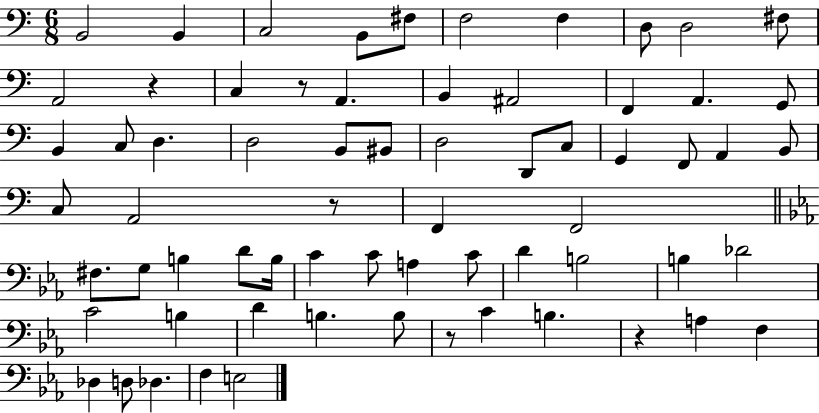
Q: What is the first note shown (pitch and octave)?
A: B2